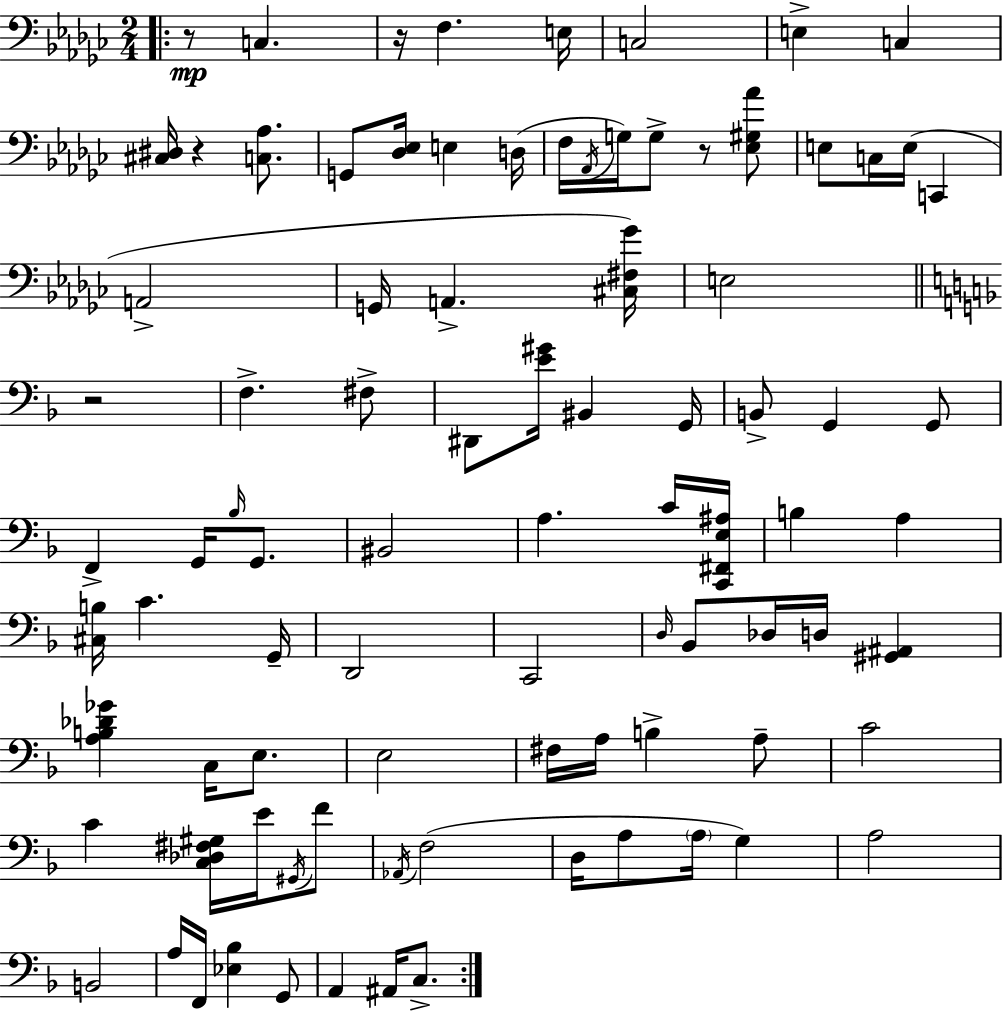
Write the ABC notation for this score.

X:1
T:
M:2/4
L:1/8
K:Ebm clef=bass
|: !mp!z =C,3 | z/2 F,3 =E,/2 | =C,4 | !accent!=E,2 =C,2 |
[^C,^D,]/2 z2 [=C,A,]3/2 | =G,, [D,E,]/2 =E,2 (=D,/2 | F,/2 {/A,,/2} =G,/2) !accent!=G, z [E,^G,A] | =E, =C,/2 (=E,/2 =C,,2 |
!accent!=A,,4 | =G,,/2 !accent!=A,,3 [^C,^F,_G]/2) | =E,4 ||
K:F clef=bass
z4 | !accent!F,3 !accent!^F, | ^D,, [E^G]/2 ^B,,2 =G,,/2 | !accent!=B,, G,,2 G,, |
!accent!F,,2 G,,/2 {B,/2} G,,3/2 | ^B,,4 | A,3 C/2 [C,,^F,,E,^A,]/2 | =B,2 A,2 |
[^C,=B,]/2 =C3 !tenuto!G,,/2 | D,,4 | C,,4 | {D,/2} B,, _D,/2 =D,/2 [^G,,^A,,]2 |
[A,=B,_D_G]2 C,/2 E,3/2 | E,4 | ^F,/2 A,/2 !accent!=B,2 !tenuto!A, | C4 |
C2 [C,_D,^F,^G,]/2 E/2 {/^G,,/2} =F | {/_A,,/2} (F,4 | D,/2 A, A,/2 G,2) | A,4 |
=B,,4 | A,/2 F,,/2 [_E,B,]2 G,, | A,,2 ^A,,/2 !accent!C,3/2 :|